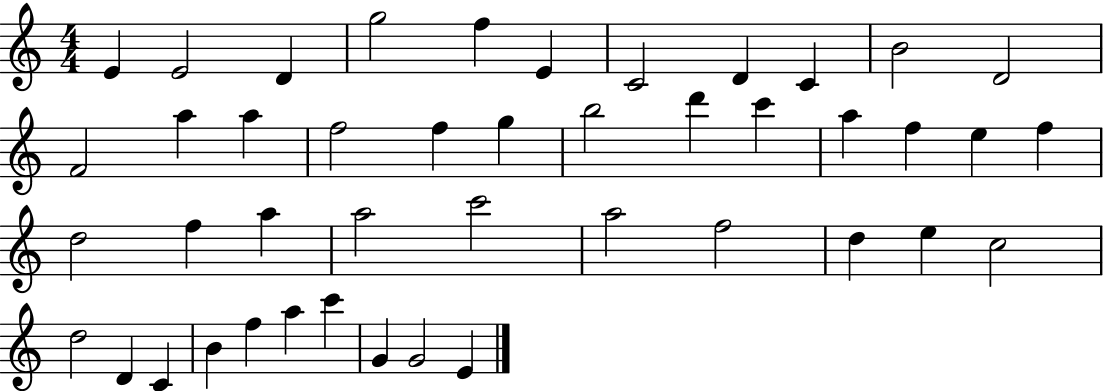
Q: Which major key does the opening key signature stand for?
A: C major